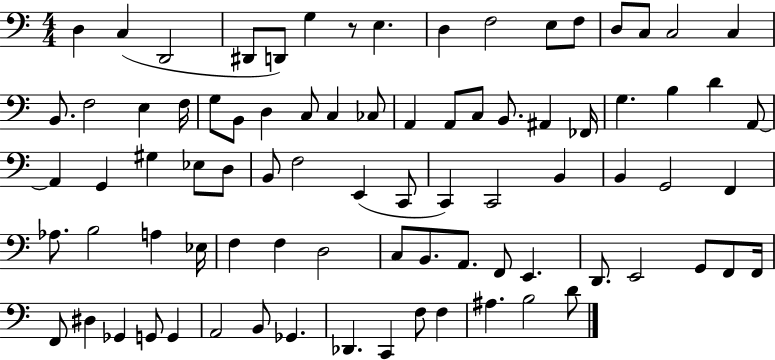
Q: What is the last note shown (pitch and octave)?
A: D4